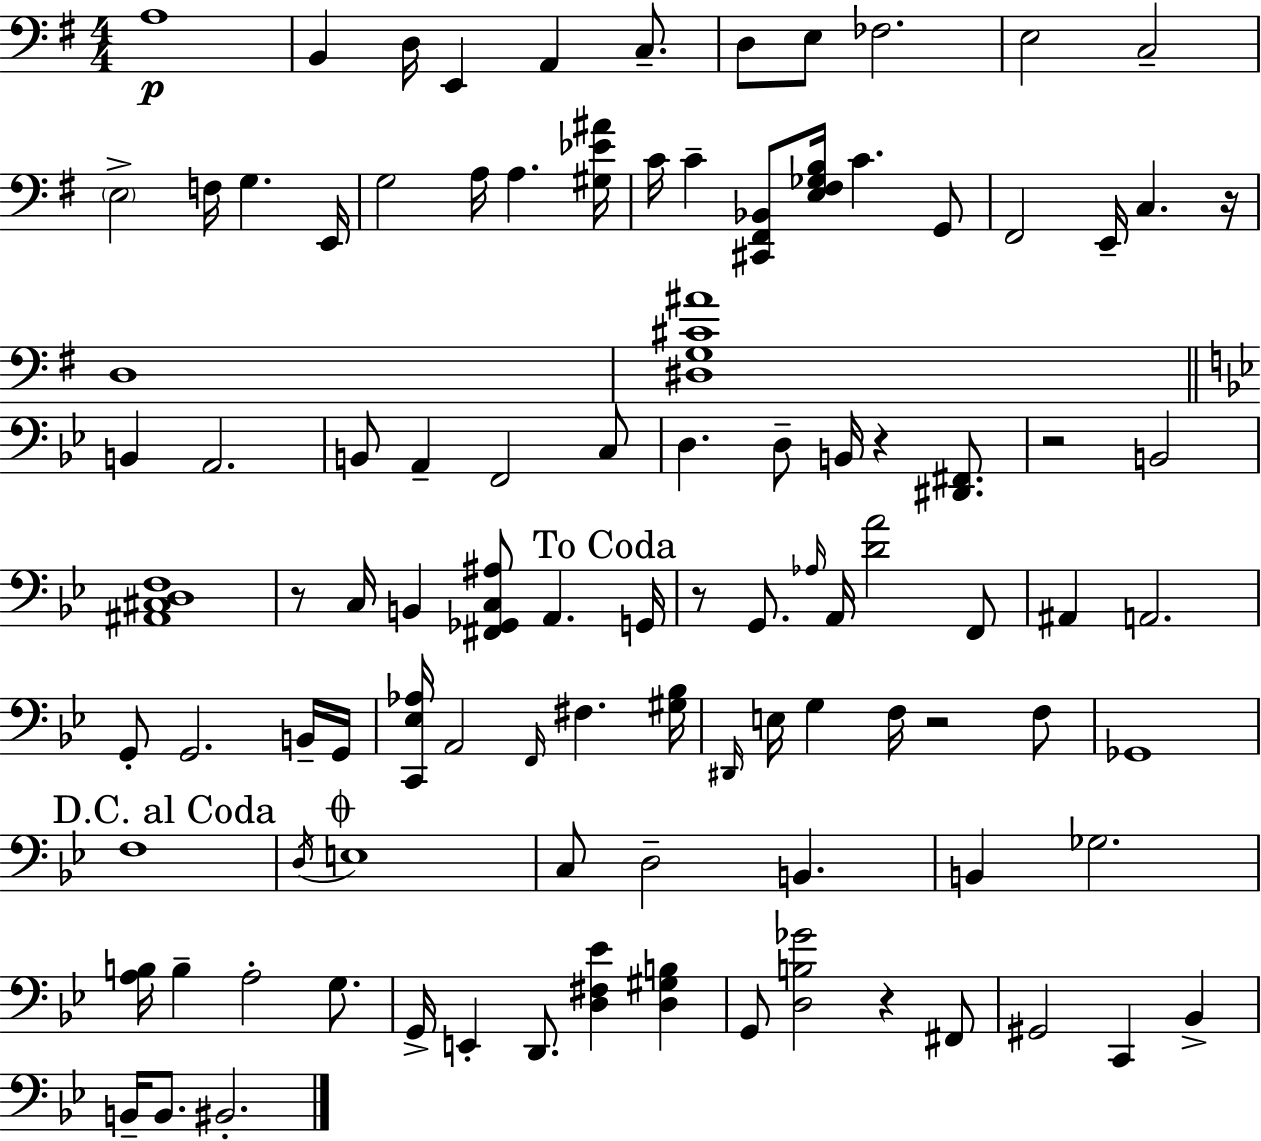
{
  \clef bass
  \numericTimeSignature
  \time 4/4
  \key e \minor
  a1\p | b,4 d16 e,4 a,4 c8.-- | d8 e8 fes2. | e2 c2-- | \break \parenthesize e2-> f16 g4. e,16 | g2 a16 a4. <gis ees' ais'>16 | c'16 c'4-- <cis, fis, bes,>8 <e fis ges b>16 c'4. g,8 | fis,2 e,16-- c4. r16 | \break d1 | <dis g cis' ais'>1 | \bar "||" \break \key bes \major b,4 a,2. | b,8 a,4-- f,2 c8 | d4. d8-- b,16 r4 <dis, fis,>8. | r2 b,2 | \break <ais, cis d f>1 | r8 c16 b,4 <fis, ges, c ais>8 a,4. g,16 | \once \override Score.RehearsalMark.break-visibility = #begin-of-line-invisible \once \override Score.RehearsalMark.self-alignment-X = #RIGHT \mark "To Coda" r8 g,8. \grace { aes16 } a,16 <d' a'>2 f,8 | ais,4 a,2. | \break g,8-. g,2. b,16-- g,16 | <c, ees aes>16 a,2 \grace { f,16 } fis4. <gis bes>16 | \grace { dis,16 } e16 g4 f16 r2 f8 | ges,1 | \break f1 | \once \override Score.RehearsalMark.break-visibility = #begin-of-line-invisible \once \override Score.RehearsalMark.self-alignment-X = #RIGHT \mark "D.C. al Coda" \acciaccatura { d16 } <>^\markup { \musicglyph "scripts.coda" } e1 | c8 d2-- b,4. | b,4 ges2. | \break <a b>16 b4-- a2-. g8. | g,16-> e,4-. d,8. <d fis ees'>4 <d gis b>4 | g,8 <d b ges'>2 r4 fis,8 | gis,2 c,4 bes,4-> | \break b,16-- b,8. bis,2.-. | \bar "|."
}